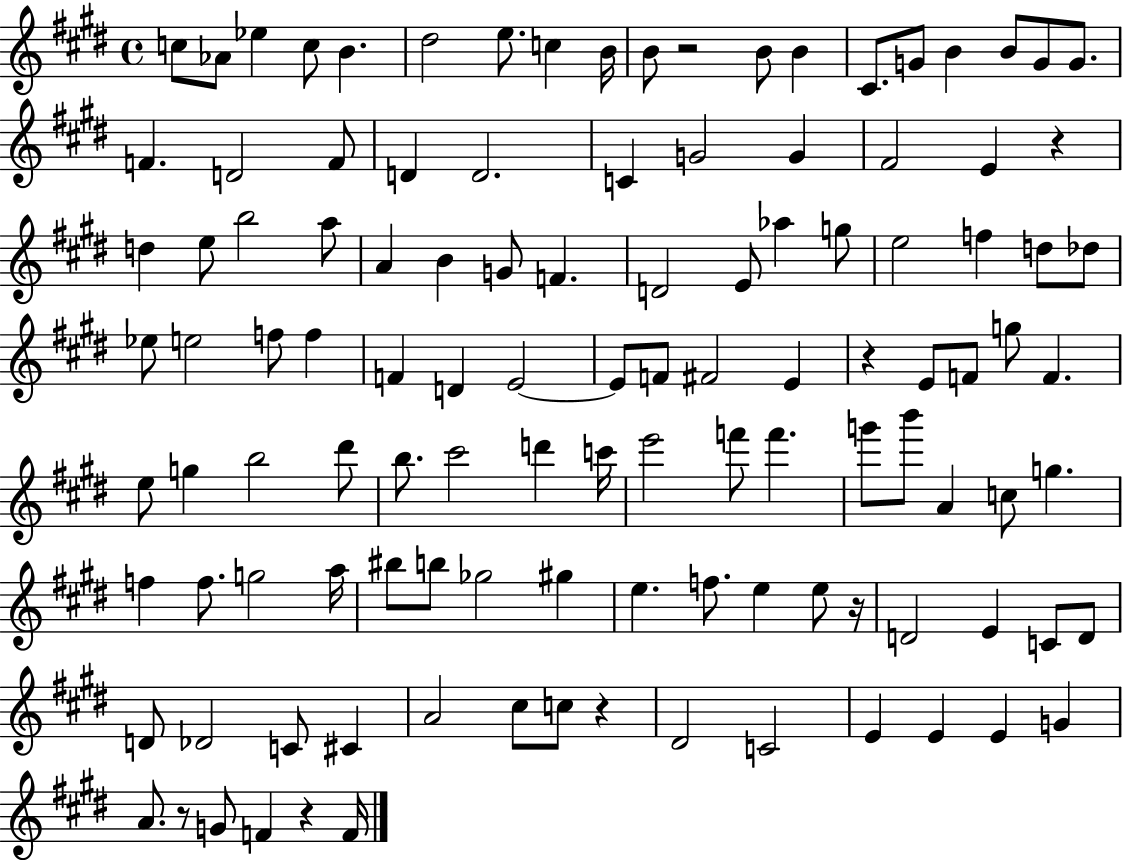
C5/e Ab4/e Eb5/q C5/e B4/q. D#5/h E5/e. C5/q B4/s B4/e R/h B4/e B4/q C#4/e. G4/e B4/q B4/e G4/e G4/e. F4/q. D4/h F4/e D4/q D4/h. C4/q G4/h G4/q F#4/h E4/q R/q D5/q E5/e B5/h A5/e A4/q B4/q G4/e F4/q. D4/h E4/e Ab5/q G5/e E5/h F5/q D5/e Db5/e Eb5/e E5/h F5/e F5/q F4/q D4/q E4/h E4/e F4/e F#4/h E4/q R/q E4/e F4/e G5/e F4/q. E5/e G5/q B5/h D#6/e B5/e. C#6/h D6/q C6/s E6/h F6/e F6/q. G6/e B6/e A4/q C5/e G5/q. F5/q F5/e. G5/h A5/s B#5/e B5/e Gb5/h G#5/q E5/q. F5/e. E5/q E5/e R/s D4/h E4/q C4/e D4/e D4/e Db4/h C4/e C#4/q A4/h C#5/e C5/e R/q D#4/h C4/h E4/q E4/q E4/q G4/q A4/e. R/e G4/e F4/q R/q F4/s